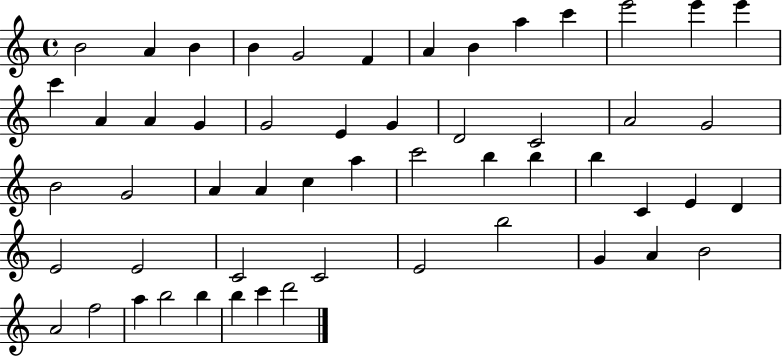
X:1
T:
M:C
L:1/8
K:C
B4 A2 B2 | B2 G4 F2 | A2 B2 a2 c'2 | e'4 e'2 e'2 |
c'2 A2 A2 G2 | G4 E2 G2 | D4 C4 | A4 G4 |
B4 G4 | A2 A2 c2 a2 | c'4 b2 b2 | b2 C2 E2 D2 |
E4 E4 | C4 C4 | E4 b4 | G2 A2 B4 |
A4 f4 | a2 b4 b2 | b2 c'2 d'4 |]